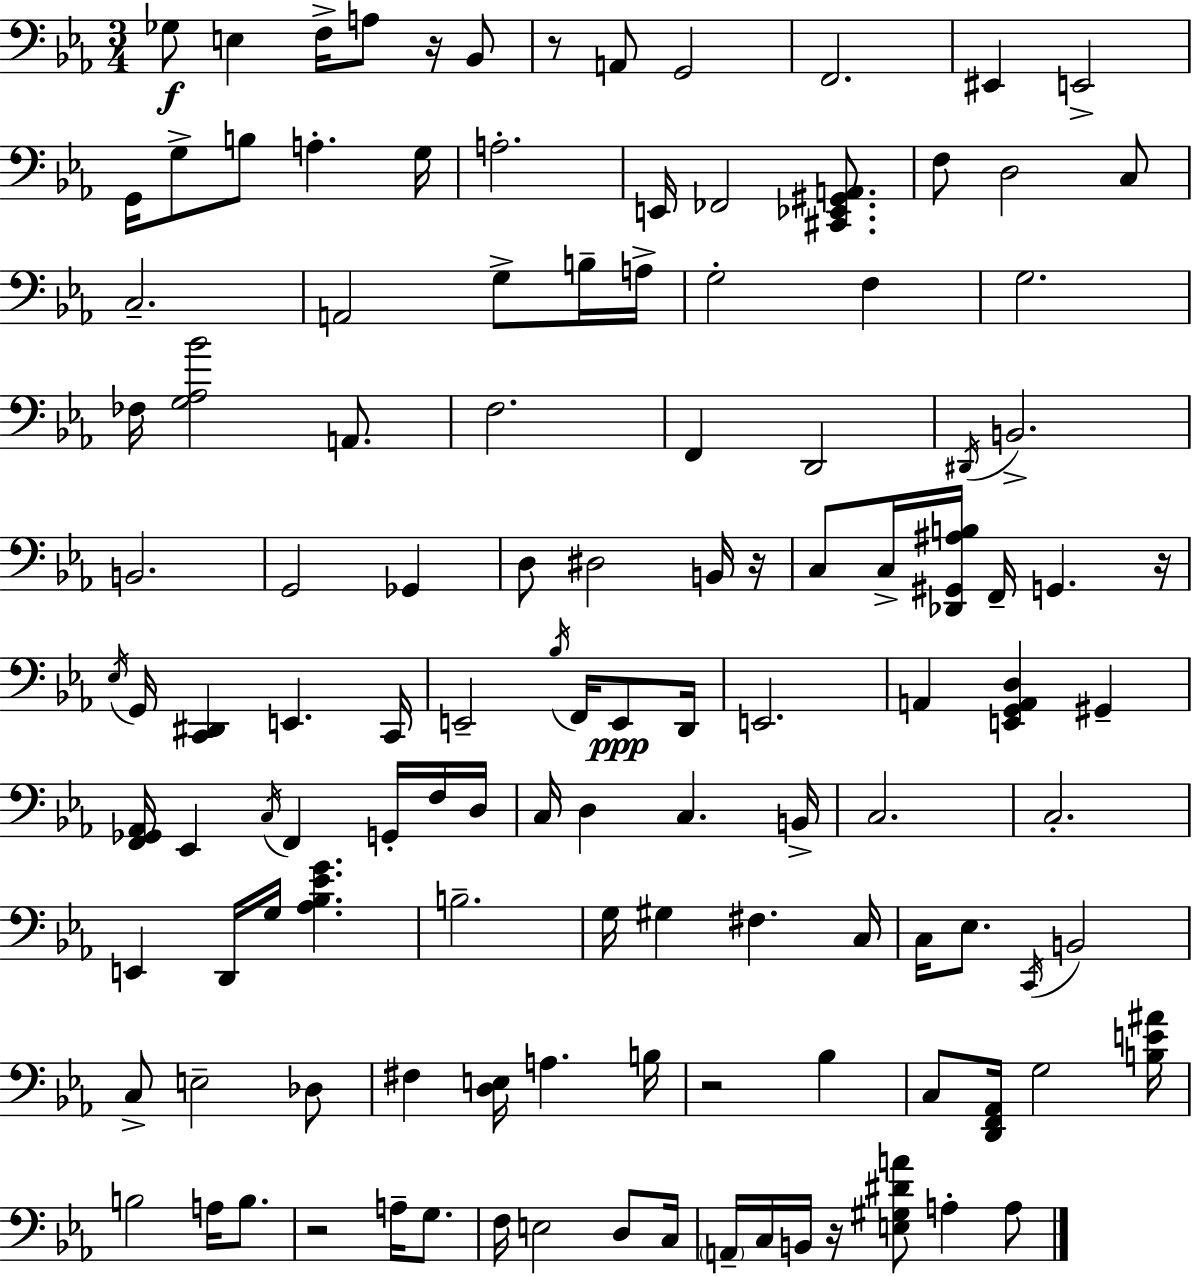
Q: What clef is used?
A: bass